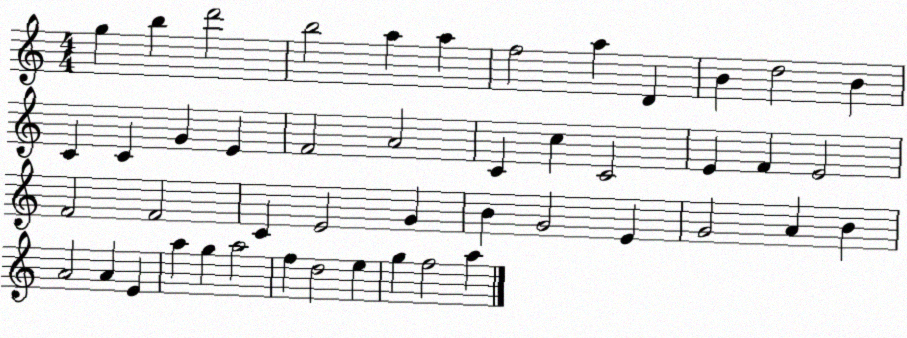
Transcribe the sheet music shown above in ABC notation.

X:1
T:
M:4/4
L:1/8
K:C
g2 b2 d'4 | b4 a2 a2 | f4 a2 D2 | B2 d4 B2 |
C2 C2 G2 E2 | F4 A4 | C2 c2 C4 | E2 F2 E4 |
F4 F4 | C2 E4 G2 | B2 G4 E2 | G4 A2 B2 |
A4 A2 E2 | a2 g2 a4 | f2 d4 e2 | g2 f4 a2 |]